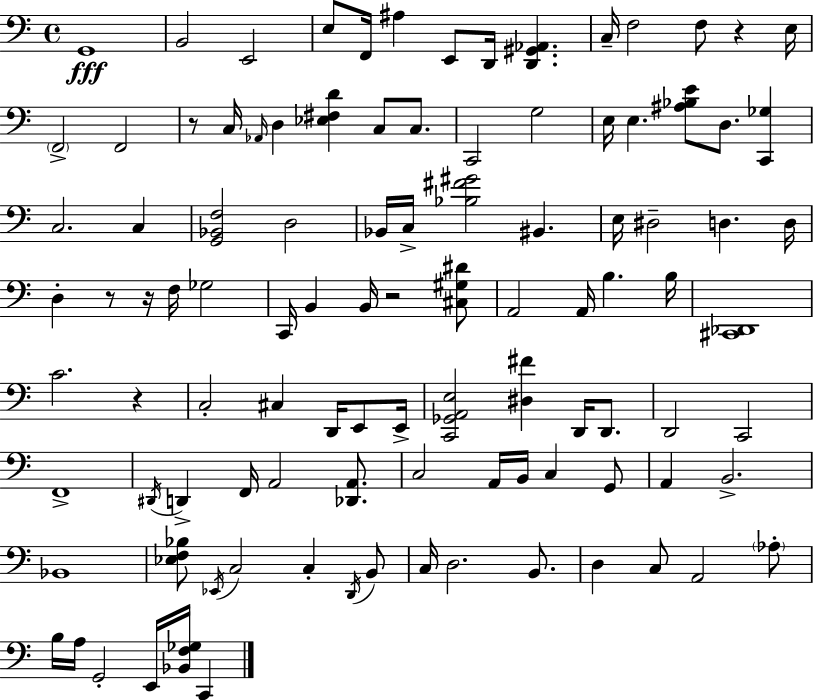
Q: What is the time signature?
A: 4/4